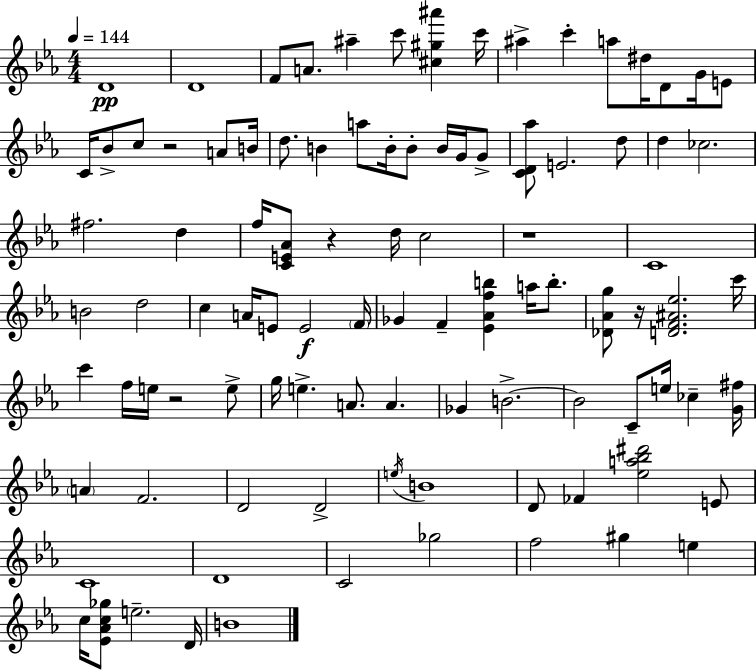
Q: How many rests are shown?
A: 5